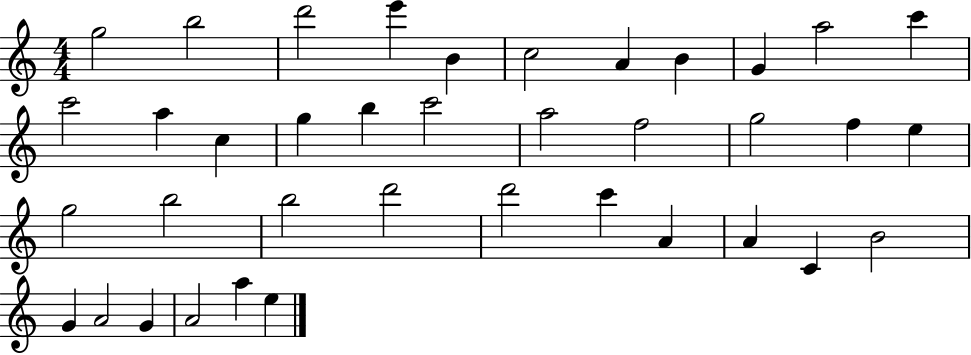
G5/h B5/h D6/h E6/q B4/q C5/h A4/q B4/q G4/q A5/h C6/q C6/h A5/q C5/q G5/q B5/q C6/h A5/h F5/h G5/h F5/q E5/q G5/h B5/h B5/h D6/h D6/h C6/q A4/q A4/q C4/q B4/h G4/q A4/h G4/q A4/h A5/q E5/q